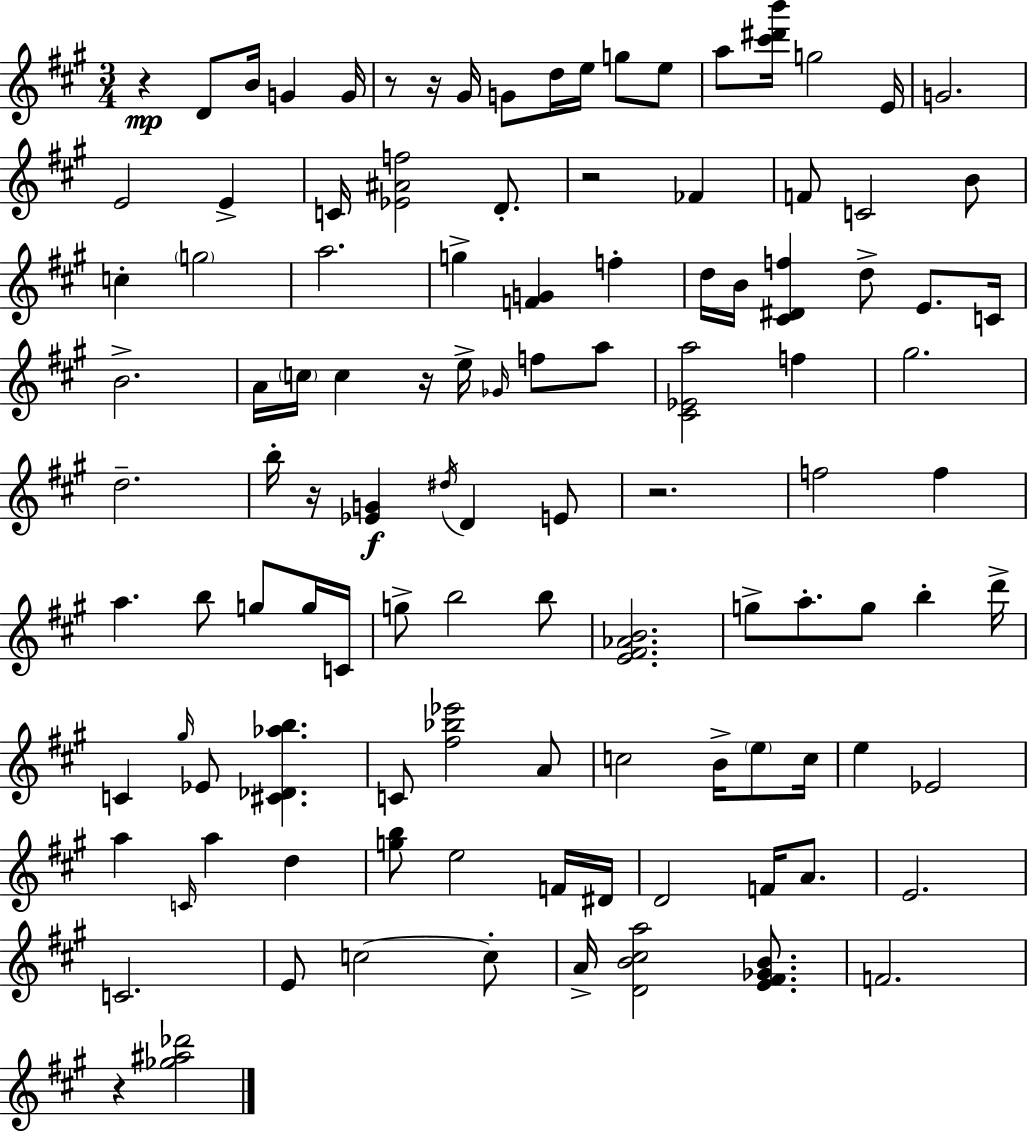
{
  \clef treble
  \numericTimeSignature
  \time 3/4
  \key a \major
  r4\mp d'8 b'16 g'4 g'16 | r8 r16 gis'16 g'8 d''16 e''16 g''8 e''8 | a''8 <cis''' dis''' b'''>16 g''2 e'16 | g'2. | \break e'2 e'4-> | c'16 <ees' ais' f''>2 d'8.-. | r2 fes'4 | f'8 c'2 b'8 | \break c''4-. \parenthesize g''2 | a''2. | g''4-> <f' g'>4 f''4-. | d''16 b'16 <cis' dis' f''>4 d''8-> e'8. c'16 | \break b'2.-> | a'16 \parenthesize c''16 c''4 r16 e''16-> \grace { ges'16 } f''8 a''8 | <cis' ees' a''>2 f''4 | gis''2. | \break d''2.-- | b''16-. r16 <ees' g'>4\f \acciaccatura { dis''16 } d'4 e'8 | r2. | f''2 f''4 | \break a''4. b''8 g''8 g''16 c'16 | g''8-> b''2 b''8 | <e' fis' aes' b'>2. | g''8-> a''8.-. g''8 b''4-. d'''16-> | \break c'4 \grace { gis''16 } ees'8 <cis' des' aes'' b''>4. | c'8 <fis'' bes'' ees'''>2 a'8 | c''2 b'16-> \parenthesize e''8 c''16 | e''4 ees'2 | \break a''4 \grace { c'16 } a''4 d''4 | <g'' b''>8 e''2 f'16 dis'16 | d'2 f'16 a'8. | e'2. | \break c'2. | e'8 c''2~ c''8-. | a'16-> <d' b' cis'' a''>2 <e' fis' ges' b'>8. | f'2. | \break r4 <ges'' ais'' des'''>2 | \bar "|."
}